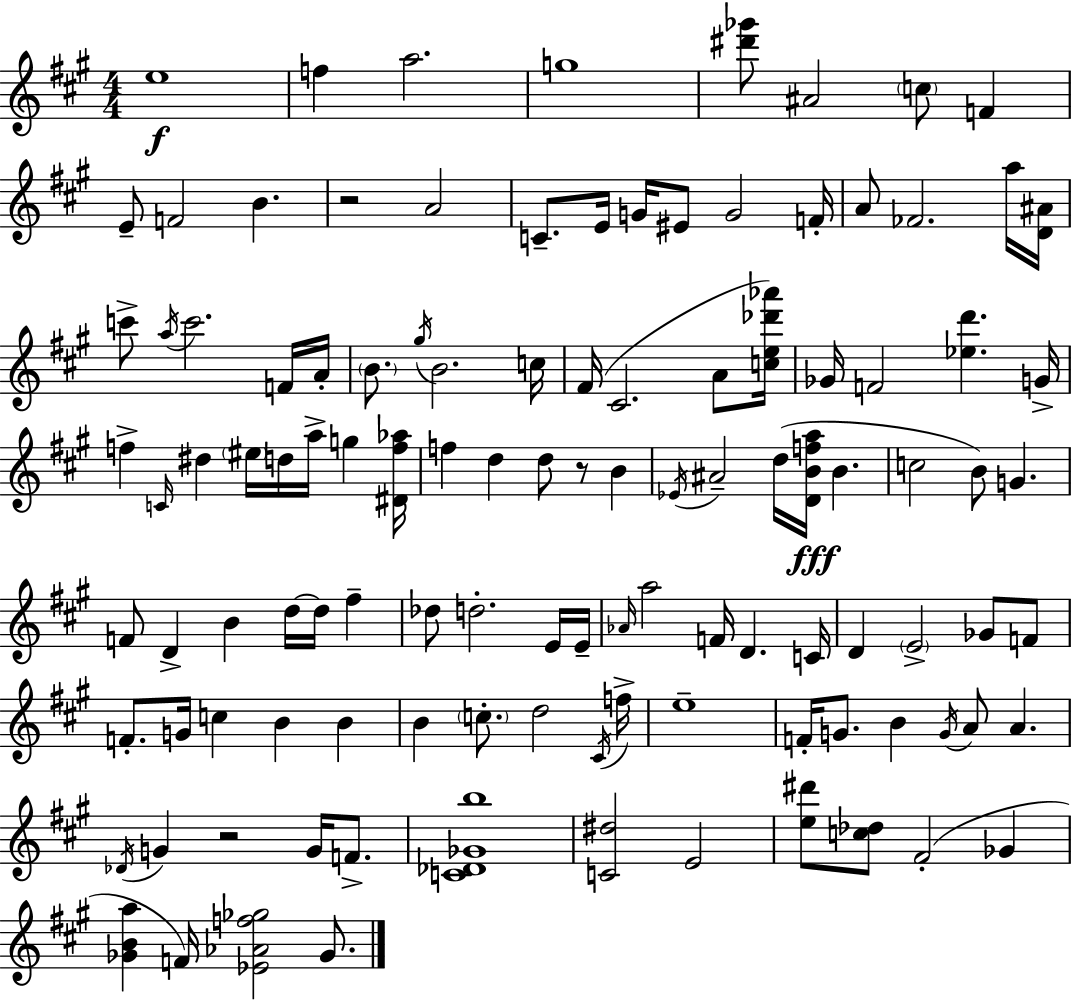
E5/w F5/q A5/h. G5/w [D#6,Gb6]/e A#4/h C5/e F4/q E4/e F4/h B4/q. R/h A4/h C4/e. E4/s G4/s E#4/e G4/h F4/s A4/e Fb4/h. A5/s [D4,A#4]/s C6/e {A5/s} C6/h. F4/s A4/s B4/e. {G#5/s} B4/h. C5/s F#4/s C#4/h. A4/e [C5,E5,Db6,Ab6]/s Gb4/s F4/h [Eb5,D6]/q. G4/s F5/q {C4/s} D#5/q E#5/s D5/s A5/s G5/q [D#4,F5,Ab5]/s F5/q D5/q D5/e R/e B4/q {Eb4/s} A#4/h D5/s [D4,B4,F5,A5]/s B4/q. C5/h B4/e G4/q. F4/e D4/q B4/q D5/s D5/s F#5/q Db5/e D5/h. E4/s E4/s {Ab4/s} A5/h F4/s D4/q. C4/s D4/q E4/h Gb4/e F4/e F4/e. G4/s C5/q B4/q B4/q B4/q C5/e. D5/h {C#4/s} F5/s E5/w F4/s G4/e. B4/q {G4/s} A4/e A4/q. {Db4/s} G4/q R/h G4/s F4/e. [C4,Db4,Gb4,B5]/w [C4,D#5]/h E4/h [E5,D#6]/e [C5,Db5]/e F#4/h Gb4/q [Gb4,B4,A5]/q F4/s [Eb4,Ab4,F5,Gb5]/h Gb4/e.